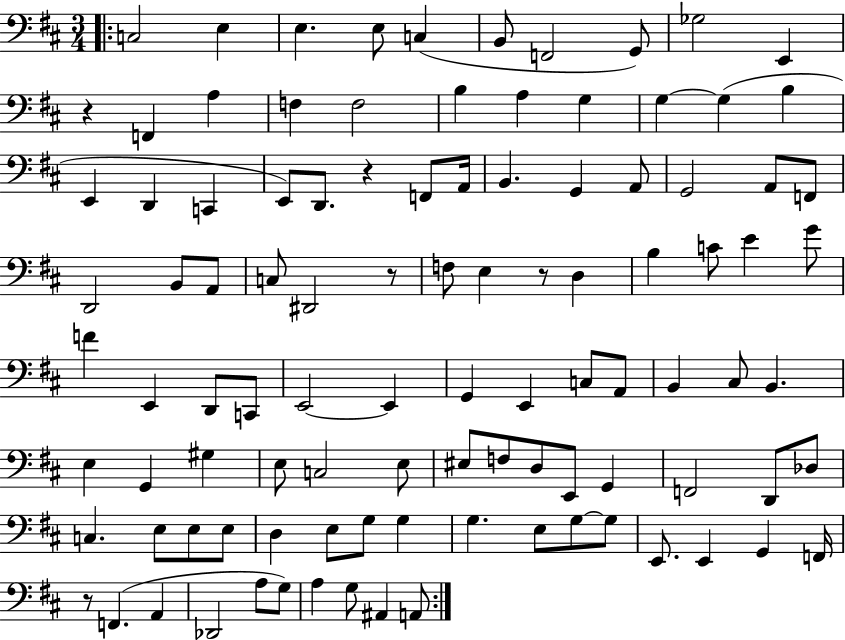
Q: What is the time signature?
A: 3/4